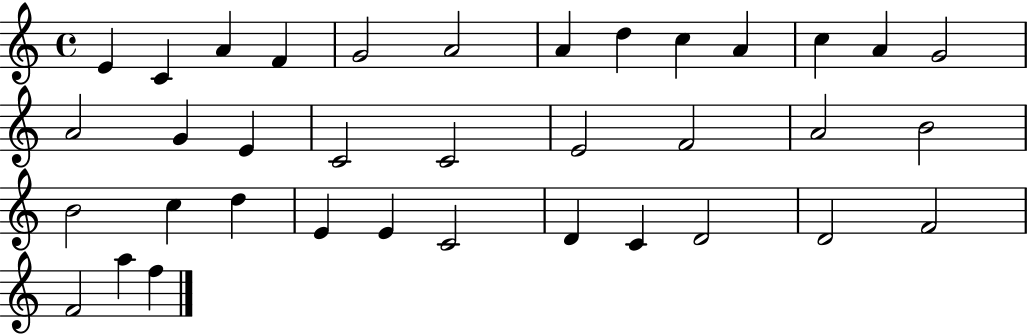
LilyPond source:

{
  \clef treble
  \time 4/4
  \defaultTimeSignature
  \key c \major
  e'4 c'4 a'4 f'4 | g'2 a'2 | a'4 d''4 c''4 a'4 | c''4 a'4 g'2 | \break a'2 g'4 e'4 | c'2 c'2 | e'2 f'2 | a'2 b'2 | \break b'2 c''4 d''4 | e'4 e'4 c'2 | d'4 c'4 d'2 | d'2 f'2 | \break f'2 a''4 f''4 | \bar "|."
}